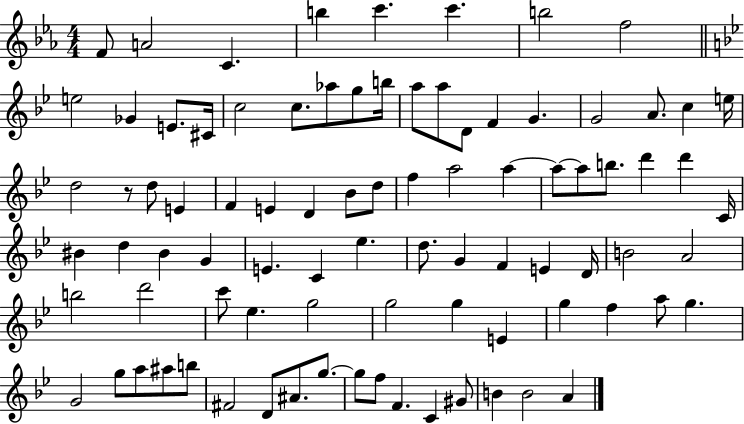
{
  \clef treble
  \numericTimeSignature
  \time 4/4
  \key ees \major
  f'8 a'2 c'4. | b''4 c'''4. c'''4. | b''2 f''2 | \bar "||" \break \key bes \major e''2 ges'4 e'8. cis'16 | c''2 c''8. aes''8 g''8 b''16 | a''8 a''8 d'8 f'4 g'4. | g'2 a'8. c''4 e''16 | \break d''2 r8 d''8 e'4 | f'4 e'4 d'4 bes'8 d''8 | f''4 a''2 a''4~ | a''8~ a''8 b''8. d'''4 d'''4 c'16 | \break bis'4 d''4 bis'4 g'4 | e'4. c'4 ees''4. | d''8. g'4 f'4 e'4 d'16 | b'2 a'2 | \break b''2 d'''2 | c'''8 ees''4. g''2 | g''2 g''4 e'4 | g''4 f''4 a''8 g''4. | \break g'2 g''8 a''8 ais''8 b''8 | fis'2 d'8 ais'8. g''8.~ | g''8 f''8 f'4. c'4 gis'8 | b'4 b'2 a'4 | \break \bar "|."
}